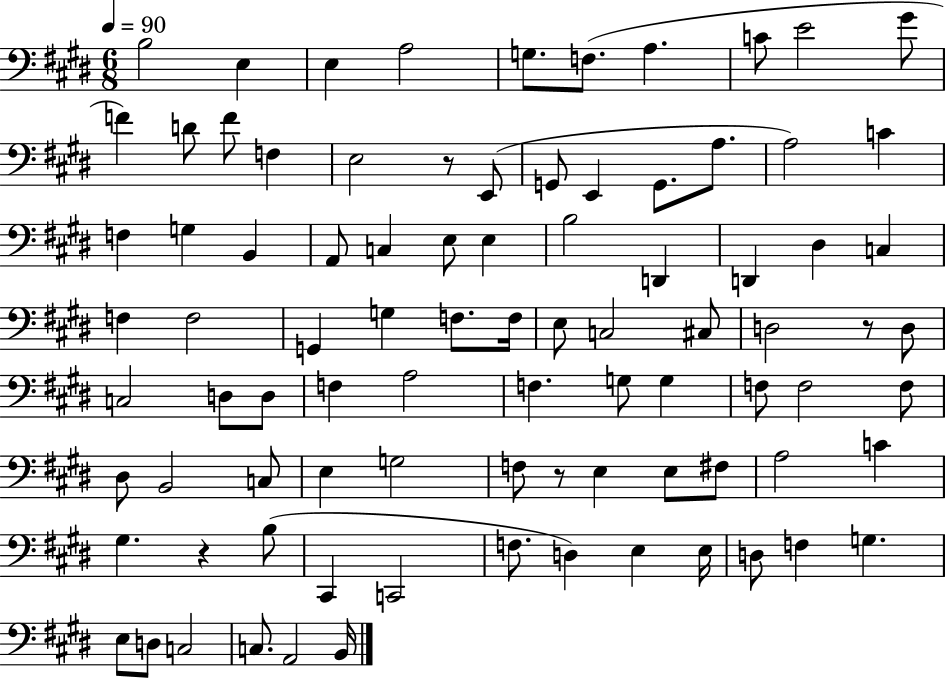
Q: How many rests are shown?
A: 4